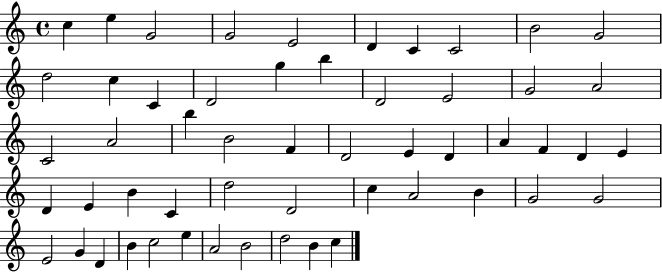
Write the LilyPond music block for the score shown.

{
  \clef treble
  \time 4/4
  \defaultTimeSignature
  \key c \major
  c''4 e''4 g'2 | g'2 e'2 | d'4 c'4 c'2 | b'2 g'2 | \break d''2 c''4 c'4 | d'2 g''4 b''4 | d'2 e'2 | g'2 a'2 | \break c'2 a'2 | b''4 b'2 f'4 | d'2 e'4 d'4 | a'4 f'4 d'4 e'4 | \break d'4 e'4 b'4 c'4 | d''2 d'2 | c''4 a'2 b'4 | g'2 g'2 | \break e'2 g'4 d'4 | b'4 c''2 e''4 | a'2 b'2 | d''2 b'4 c''4 | \break \bar "|."
}